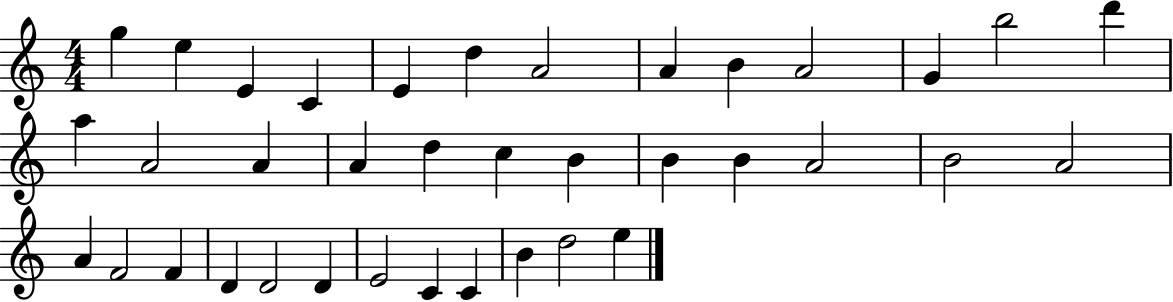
X:1
T:
M:4/4
L:1/8
K:C
g2 e2 E2 C2 | E2 d2 A4 | A2 B2 A4 | G2 b4 d'2 |
a2 A4 A2 | A2 d2 c2 B2 | B2 B2 A4 | B4 A4 |
A2 F4 F2 | D2 D4 D2 | E4 C2 C2 | B2 d4 e2 |]